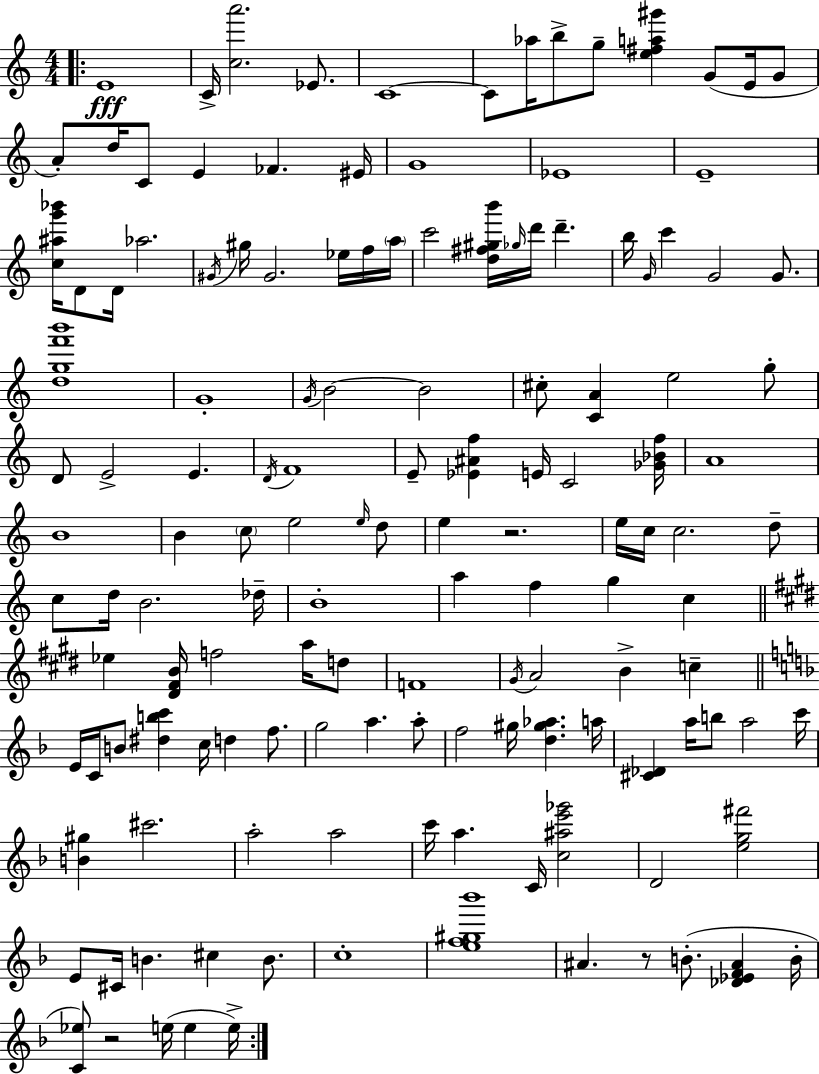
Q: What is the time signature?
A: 4/4